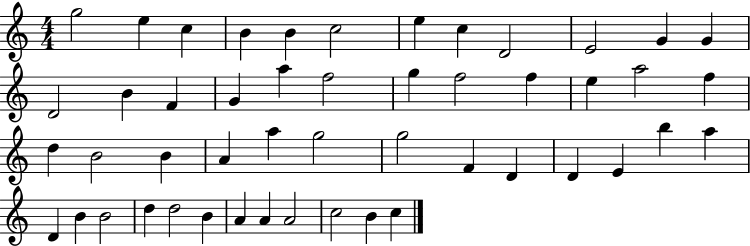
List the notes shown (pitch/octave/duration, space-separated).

G5/h E5/q C5/q B4/q B4/q C5/h E5/q C5/q D4/h E4/h G4/q G4/q D4/h B4/q F4/q G4/q A5/q F5/h G5/q F5/h F5/q E5/q A5/h F5/q D5/q B4/h B4/q A4/q A5/q G5/h G5/h F4/q D4/q D4/q E4/q B5/q A5/q D4/q B4/q B4/h D5/q D5/h B4/q A4/q A4/q A4/h C5/h B4/q C5/q